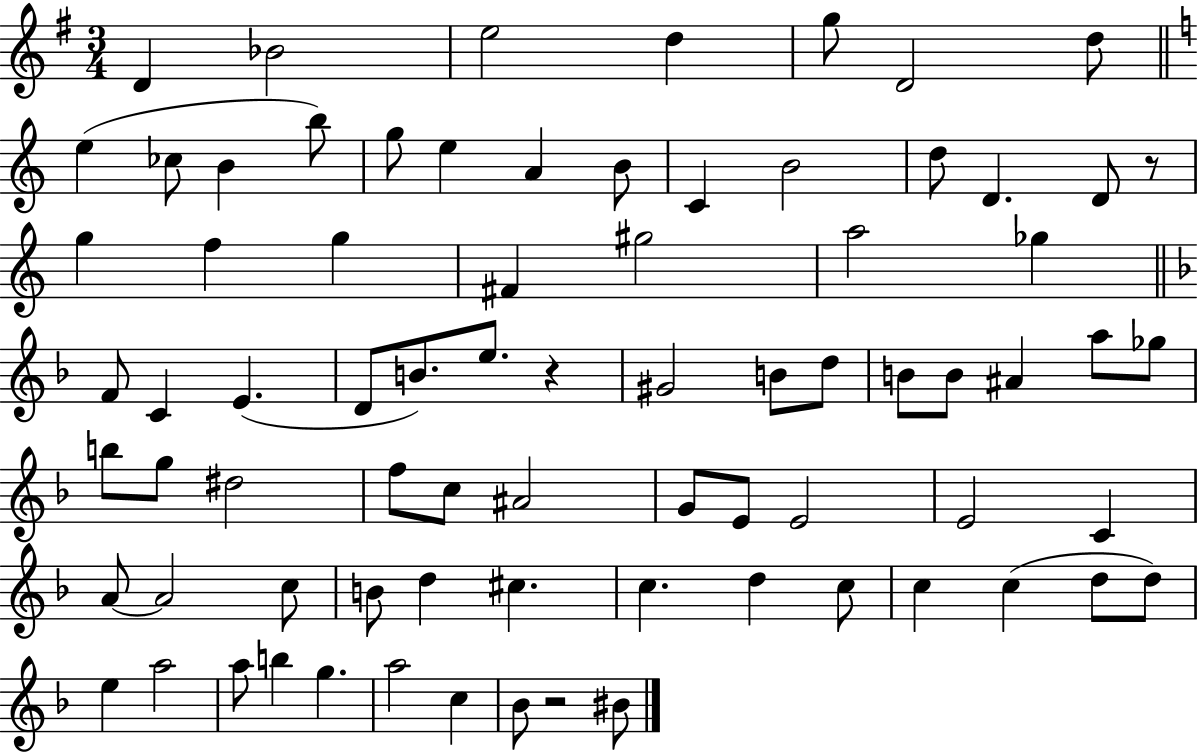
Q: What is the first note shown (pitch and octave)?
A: D4